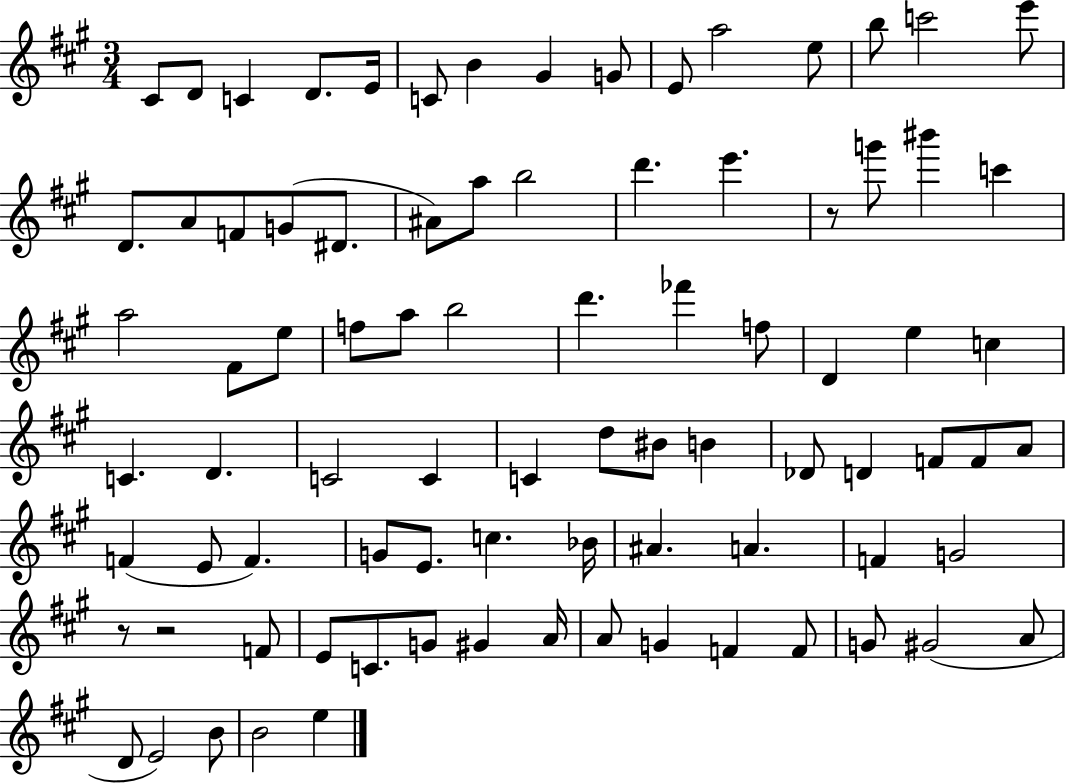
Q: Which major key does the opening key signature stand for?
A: A major